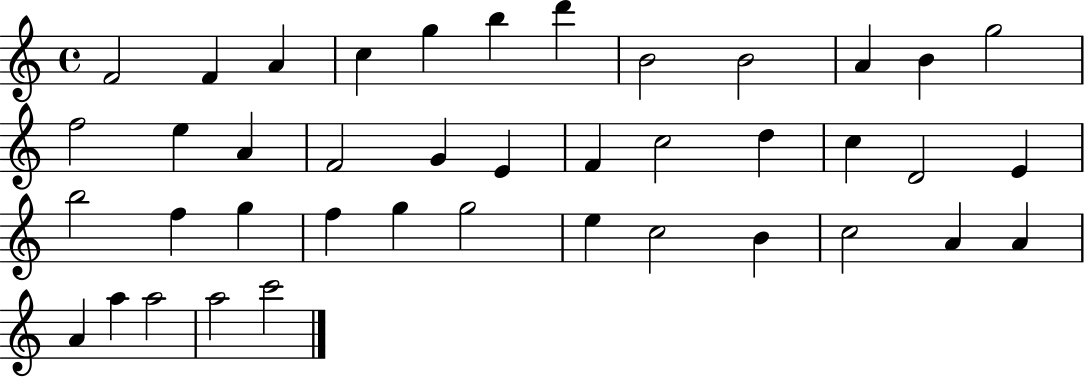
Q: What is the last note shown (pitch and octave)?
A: C6